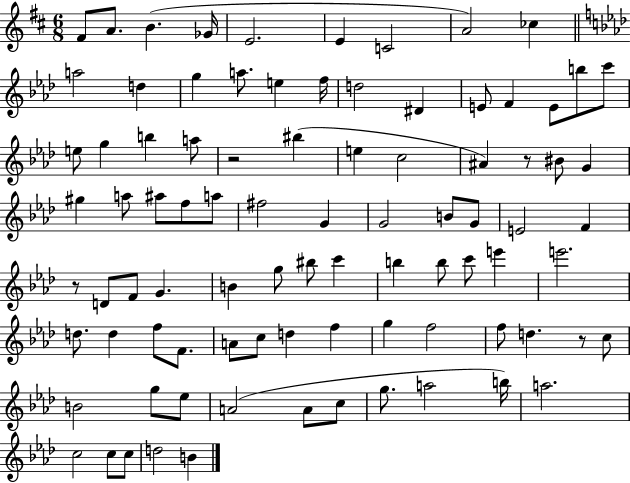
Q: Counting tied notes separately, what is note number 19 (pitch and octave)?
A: F4